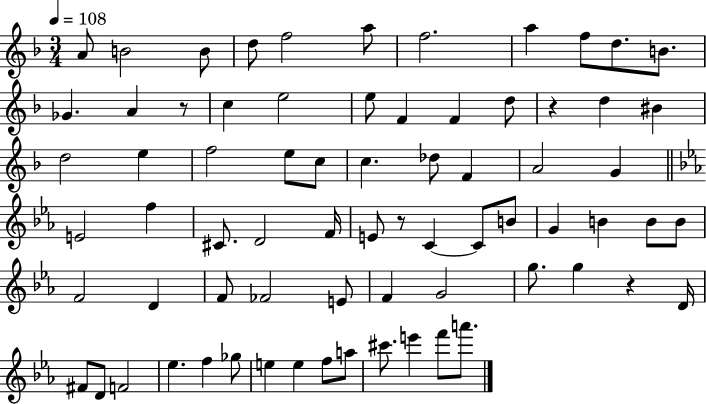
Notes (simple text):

A4/e B4/h B4/e D5/e F5/h A5/e F5/h. A5/q F5/e D5/e. B4/e. Gb4/q. A4/q R/e C5/q E5/h E5/e F4/q F4/q D5/e R/q D5/q B#4/q D5/h E5/q F5/h E5/e C5/e C5/q. Db5/e F4/q A4/h G4/q E4/h F5/q C#4/e. D4/h F4/s E4/e R/e C4/q C4/e B4/e G4/q B4/q B4/e B4/e F4/h D4/q F4/e Fb4/h E4/e F4/q G4/h G5/e. G5/q R/q D4/s F#4/e D4/e F4/h Eb5/q. F5/q Gb5/e E5/q E5/q F5/e A5/e C#6/e. E6/q F6/e A6/e.